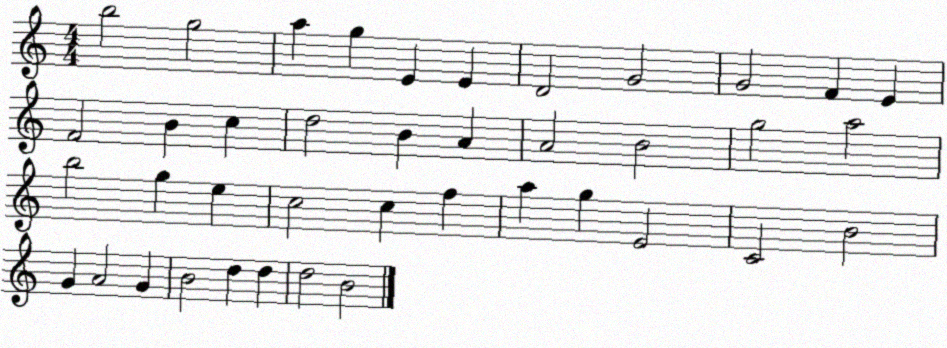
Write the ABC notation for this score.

X:1
T:
M:4/4
L:1/8
K:C
b4 g4 | a2 g2 E2 E2 | D4 G4 | G4 F2 E2 |
F4 B2 c2 | d4 B2 A2 | A4 B4 | g4 a4 |
b4 g2 e2 | c4 c2 f2 | a2 g2 E4 | C4 B4 |
G2 A4 G2 | B4 d2 d2 | d4 B4 |]